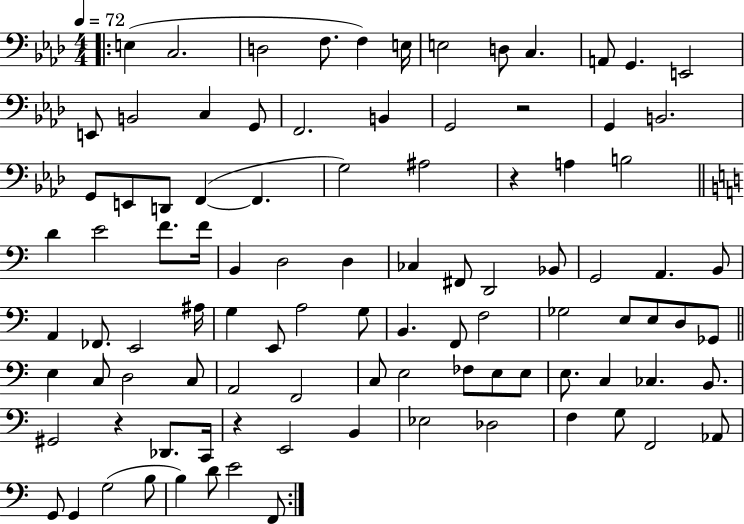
{
  \clef bass
  \numericTimeSignature
  \time 4/4
  \key aes \major
  \tempo 4 = 72
  \repeat volta 2 { \bar ".|:" e4( c2. | d2 f8. f4) e16 | e2 d8 c4. | a,8 g,4. e,2 | \break e,8 b,2 c4 g,8 | f,2. b,4 | g,2 r2 | g,4 b,2. | \break g,8 e,8 d,8 f,4~( f,4. | g2) ais2 | r4 a4 b2 | \bar "||" \break \key c \major d'4 e'2 f'8. f'16 | b,4 d2 d4 | ces4 fis,8 d,2 bes,8 | g,2 a,4. b,8 | \break a,4 fes,8. e,2 ais16 | g4 e,8 a2 g8 | b,4. f,8 f2 | ges2 e8 e8 d8 ges,8 | \break \bar "||" \break \key a \minor e4 c8 d2 c8 | a,2 f,2 | c8 e2 fes8 e8 e8 | e8. c4 ces4. b,8. | \break gis,2 r4 des,8. c,16 | r4 e,2 b,4 | ees2 des2 | f4 g8 f,2 aes,8 | \break g,8 g,4 g2( b8 | b4) d'8 e'2 f,8 | }
}